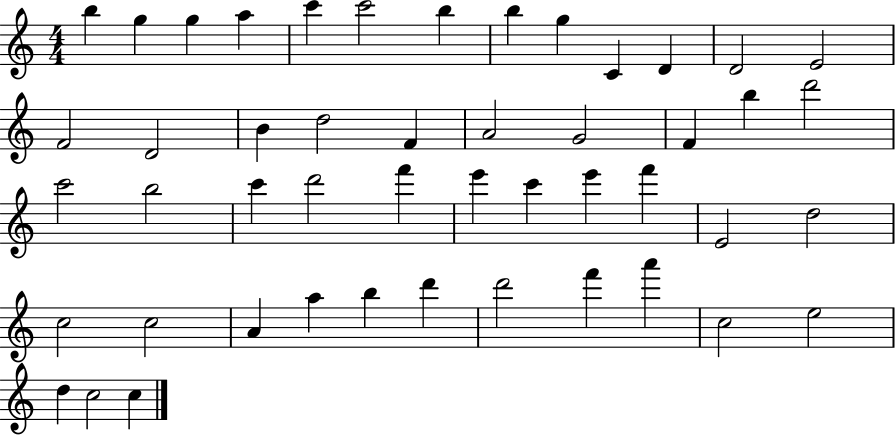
{
  \clef treble
  \numericTimeSignature
  \time 4/4
  \key c \major
  b''4 g''4 g''4 a''4 | c'''4 c'''2 b''4 | b''4 g''4 c'4 d'4 | d'2 e'2 | \break f'2 d'2 | b'4 d''2 f'4 | a'2 g'2 | f'4 b''4 d'''2 | \break c'''2 b''2 | c'''4 d'''2 f'''4 | e'''4 c'''4 e'''4 f'''4 | e'2 d''2 | \break c''2 c''2 | a'4 a''4 b''4 d'''4 | d'''2 f'''4 a'''4 | c''2 e''2 | \break d''4 c''2 c''4 | \bar "|."
}